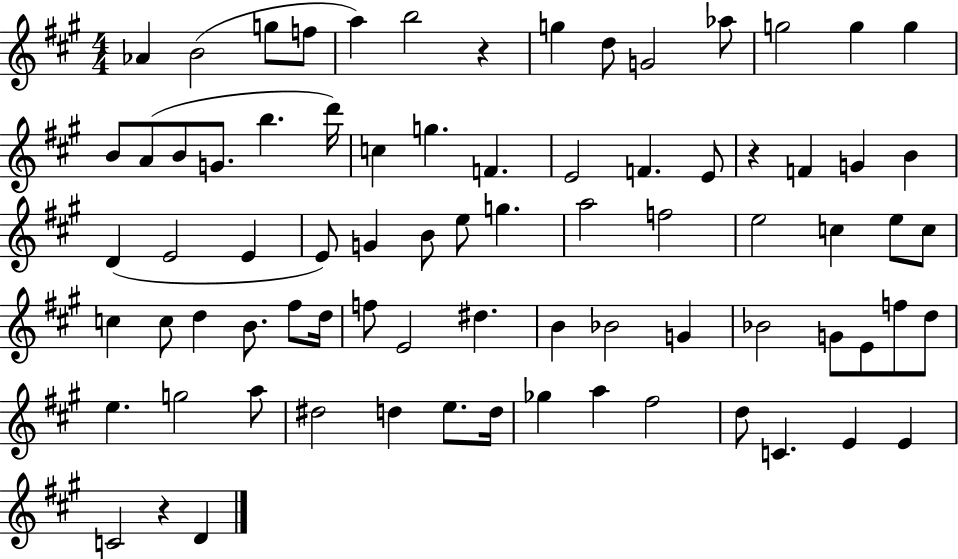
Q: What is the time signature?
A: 4/4